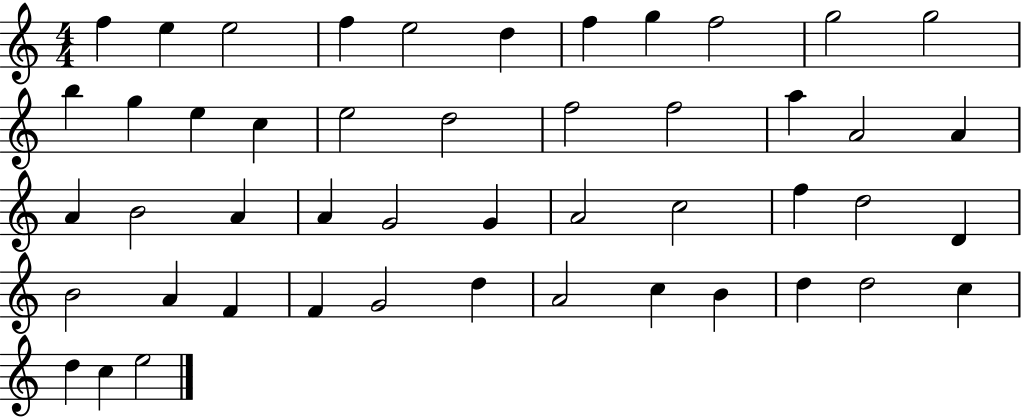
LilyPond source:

{
  \clef treble
  \numericTimeSignature
  \time 4/4
  \key c \major
  f''4 e''4 e''2 | f''4 e''2 d''4 | f''4 g''4 f''2 | g''2 g''2 | \break b''4 g''4 e''4 c''4 | e''2 d''2 | f''2 f''2 | a''4 a'2 a'4 | \break a'4 b'2 a'4 | a'4 g'2 g'4 | a'2 c''2 | f''4 d''2 d'4 | \break b'2 a'4 f'4 | f'4 g'2 d''4 | a'2 c''4 b'4 | d''4 d''2 c''4 | \break d''4 c''4 e''2 | \bar "|."
}